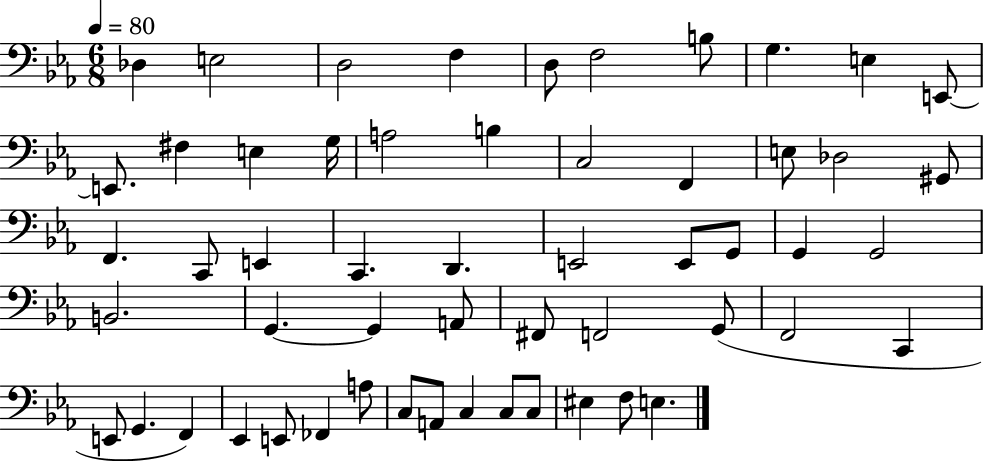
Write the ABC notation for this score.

X:1
T:
M:6/8
L:1/8
Q:1/4=80
K:Eb clef=bass
_D,2 =E,4 | D,4 F,2 | D, F,4 =B, | G,3 =E,2 =E,,- |
=E,,3/2 ^F,2 =E,2 G,/2 | =A,4 =B,2 | C,4 F,,2 | =E, _D,4 ^G,, |
F,,3 C,, =E,,2 | C,,3 D,,3 | =E,,4 =E,, G,, | G,,2 G,,4 |
=B,,6 | G,,3- G,,2 =A,, | ^F,, =F,,4 (G,, | F,,4 C,,2 |
=E,, G,,3 F,,2) | E,,2 =E,, _F,,2 =A, | C, =A,, C,2 C, C, | ^E,2 F, =E,3 |]